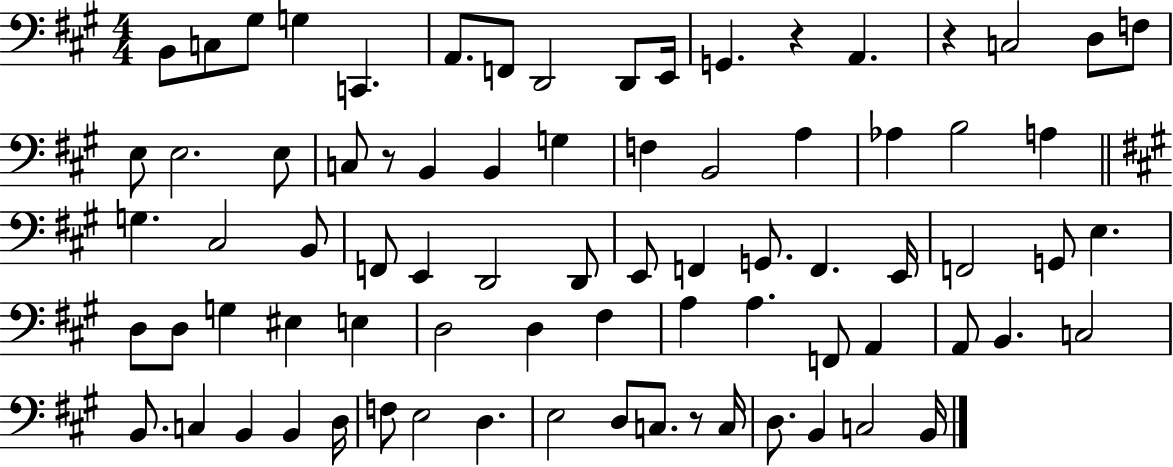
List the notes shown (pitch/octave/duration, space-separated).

B2/e C3/e G#3/e G3/q C2/q. A2/e. F2/e D2/h D2/e E2/s G2/q. R/q A2/q. R/q C3/h D3/e F3/e E3/e E3/h. E3/e C3/e R/e B2/q B2/q G3/q F3/q B2/h A3/q Ab3/q B3/h A3/q G3/q. C#3/h B2/e F2/e E2/q D2/h D2/e E2/e F2/q G2/e. F2/q. E2/s F2/h G2/e E3/q. D3/e D3/e G3/q E#3/q E3/q D3/h D3/q F#3/q A3/q A3/q. F2/e A2/q A2/e B2/q. C3/h B2/e. C3/q B2/q B2/q D3/s F3/e E3/h D3/q. E3/h D3/e C3/e. R/e C3/s D3/e. B2/q C3/h B2/s